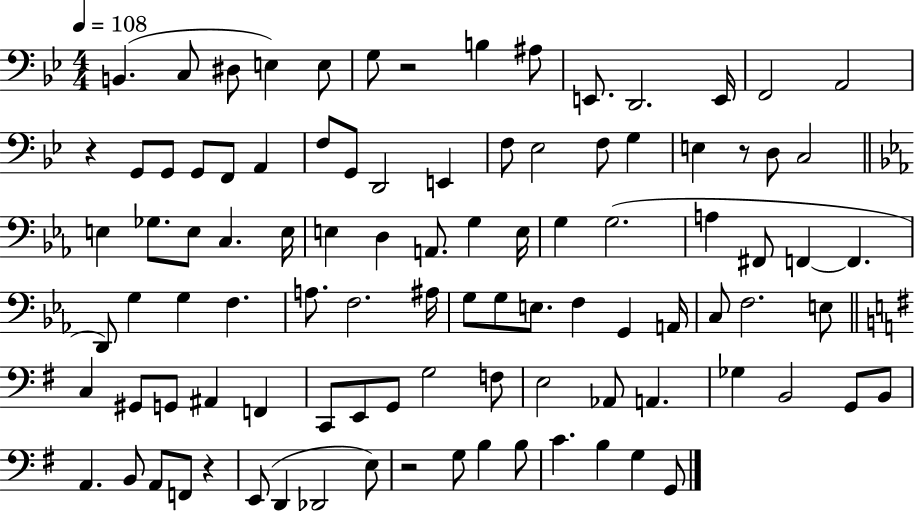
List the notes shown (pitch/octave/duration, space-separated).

B2/q. C3/e D#3/e E3/q E3/e G3/e R/h B3/q A#3/e E2/e. D2/h. E2/s F2/h A2/h R/q G2/e G2/e G2/e F2/e A2/q F3/e G2/e D2/h E2/q F3/e Eb3/h F3/e G3/q E3/q R/e D3/e C3/h E3/q Gb3/e. E3/e C3/q. E3/s E3/q D3/q A2/e. G3/q E3/s G3/q G3/h. A3/q F#2/e F2/q F2/q. D2/e G3/q G3/q F3/q. A3/e. F3/h. A#3/s G3/e G3/e E3/e. F3/q G2/q A2/s C3/e F3/h. E3/e C3/q G#2/e G2/e A#2/q F2/q C2/e E2/e G2/e G3/h F3/e E3/h Ab2/e A2/q. Gb3/q B2/h G2/e B2/e A2/q. B2/e A2/e F2/e R/q E2/e D2/q Db2/h E3/e R/h G3/e B3/q B3/e C4/q. B3/q G3/q G2/e